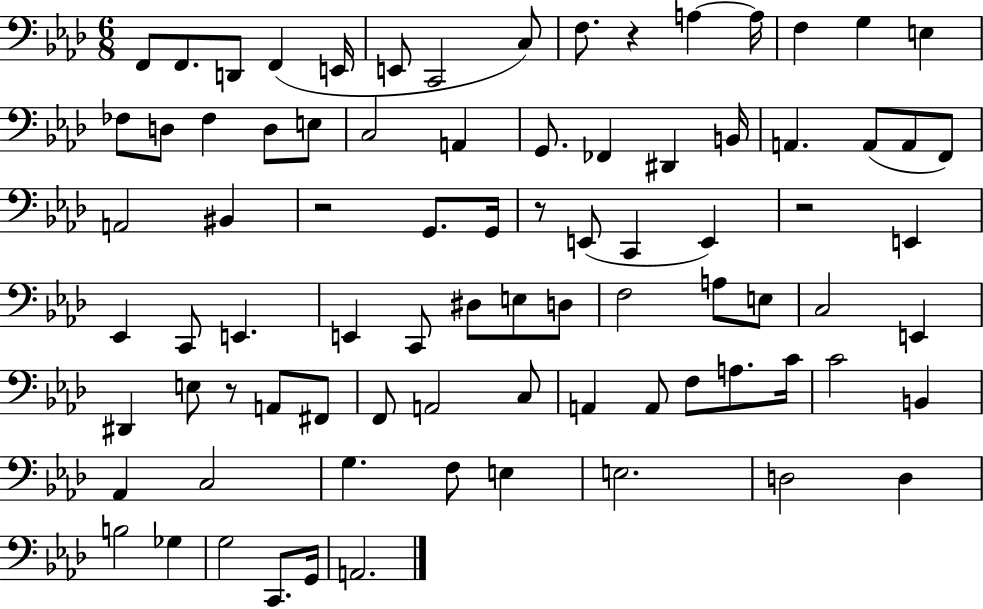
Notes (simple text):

F2/e F2/e. D2/e F2/q E2/s E2/e C2/h C3/e F3/e. R/q A3/q A3/s F3/q G3/q E3/q Fb3/e D3/e Fb3/q D3/e E3/e C3/h A2/q G2/e. Fb2/q D#2/q B2/s A2/q. A2/e A2/e F2/e A2/h B#2/q R/h G2/e. G2/s R/e E2/e C2/q E2/q R/h E2/q Eb2/q C2/e E2/q. E2/q C2/e D#3/e E3/e D3/e F3/h A3/e E3/e C3/h E2/q D#2/q E3/e R/e A2/e F#2/e F2/e A2/h C3/e A2/q A2/e F3/e A3/e. C4/s C4/h B2/q Ab2/q C3/h G3/q. F3/e E3/q E3/h. D3/h D3/q B3/h Gb3/q G3/h C2/e. G2/s A2/h.